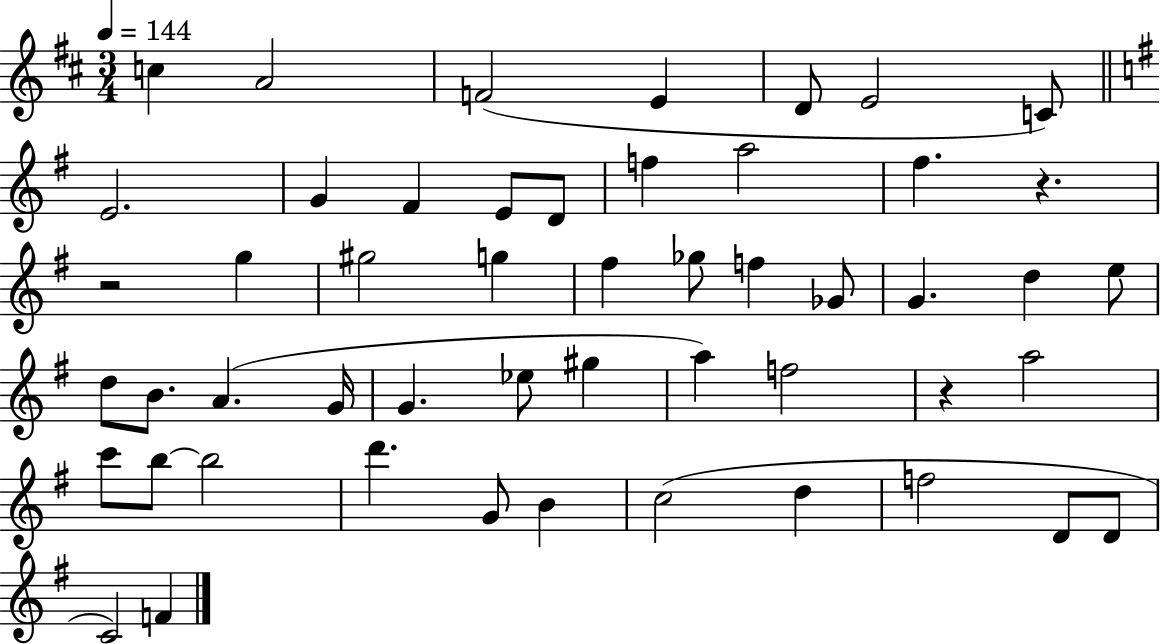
{
  \clef treble
  \numericTimeSignature
  \time 3/4
  \key d \major
  \tempo 4 = 144
  c''4 a'2 | f'2( e'4 | d'8 e'2 c'8) | \bar "||" \break \key g \major e'2. | g'4 fis'4 e'8 d'8 | f''4 a''2 | fis''4. r4. | \break r2 g''4 | gis''2 g''4 | fis''4 ges''8 f''4 ges'8 | g'4. d''4 e''8 | \break d''8 b'8. a'4.( g'16 | g'4. ees''8 gis''4 | a''4) f''2 | r4 a''2 | \break c'''8 b''8~ b''2 | d'''4. g'8 b'4 | c''2( d''4 | f''2 d'8 d'8 | \break c'2) f'4 | \bar "|."
}